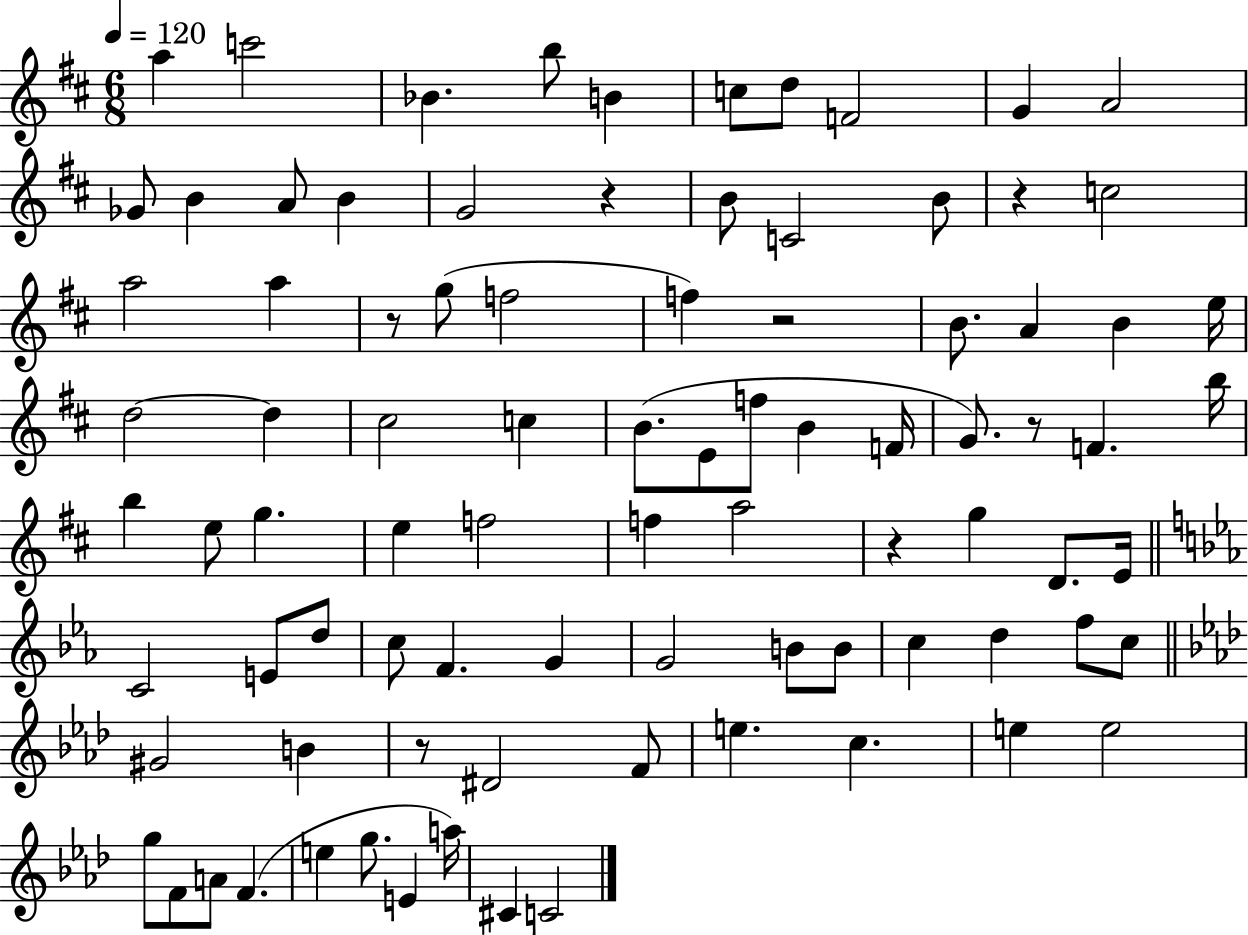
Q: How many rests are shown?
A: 7